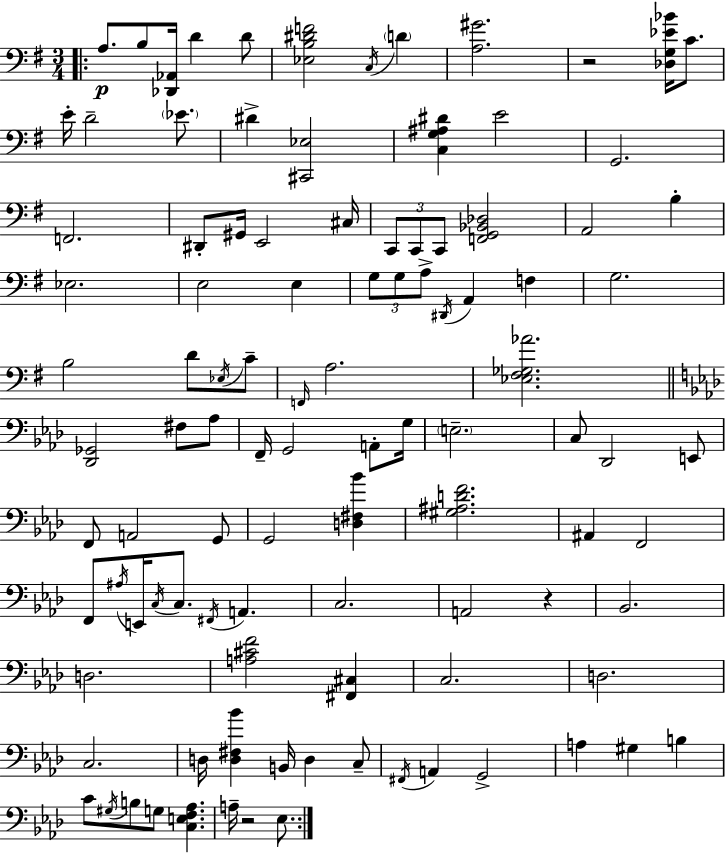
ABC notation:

X:1
T:
M:3/4
L:1/8
K:Em clef=bass
|: !p!A,3/2 B, [_D,,_A,,]/2 =D2 =D | [_E,B,^D=F]4 {/C,/2} =D2 | [A,^G]6 | z4 [_D,G,_E_B]/2 C3/2 |
.E/2 !tenuto!D4 _E3/2 | !accent!^D2 [^C,,_E,]4 | [C,G,^A,^D]2 E4 | G,,6 |
=F,,6 | .^D,, ^G,,/2 E,,4 ^C,/2 | (3C,, C,, C,, [=F,,G,,_B,,_D,]4 | A,,4 .B,2 |
_E,6 | E,4 E,2 | (3G, G, !accent!A, {/^D,,/2} A,,2 =F,2 | G,6 |
B,4 D {/_E,/2} !tenuto!C | {=F,,/2} A,6 | [_E,F,_G,_A]6 ||
K:Fm clef=bass
[D,,_G,,]4 ^F, A, | !tenuto!F,,/2 G,,4 .=A,, G,/2 | !tenuto!=E,6 | C, D,,4 =E,, |
F,, =A,,4 G,, | G,,4 [=D,^F,B]2 | [^G,^A,=DF]6 | ^A,,2 F,,4 |
F,, {/^A,/2} =E,,/2 {/C,/2} C,3/2 {/^F,,/2} =A,,3 | C,6 | =A,,4 z2 | B,,6 |
=D,6 | [=A,^CF]4 [^F,,^C,]2 | C,6 | =D,6 |
C,6 | =D,/2 [=D,^F,B]2 =B,,/2 =D,2 !tenuto!C, | {/^F,,/2} =A,,2 !accent!G,,4 | =A,2 ^G,2 =B,2 |
C {/^G,/2} =B, =G, [C,=E,F,A,]3 | !tenuto!=A,/2 z4 E,3/2 :|